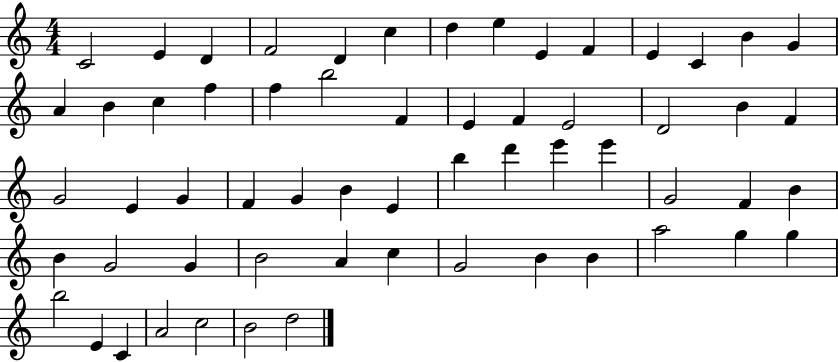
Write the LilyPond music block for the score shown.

{
  \clef treble
  \numericTimeSignature
  \time 4/4
  \key c \major
  c'2 e'4 d'4 | f'2 d'4 c''4 | d''4 e''4 e'4 f'4 | e'4 c'4 b'4 g'4 | \break a'4 b'4 c''4 f''4 | f''4 b''2 f'4 | e'4 f'4 e'2 | d'2 b'4 f'4 | \break g'2 e'4 g'4 | f'4 g'4 b'4 e'4 | b''4 d'''4 e'''4 e'''4 | g'2 f'4 b'4 | \break b'4 g'2 g'4 | b'2 a'4 c''4 | g'2 b'4 b'4 | a''2 g''4 g''4 | \break b''2 e'4 c'4 | a'2 c''2 | b'2 d''2 | \bar "|."
}